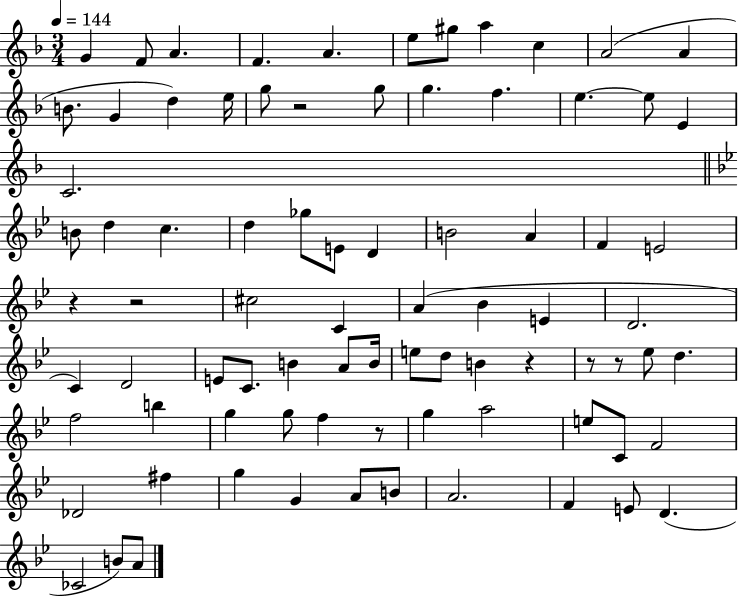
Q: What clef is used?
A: treble